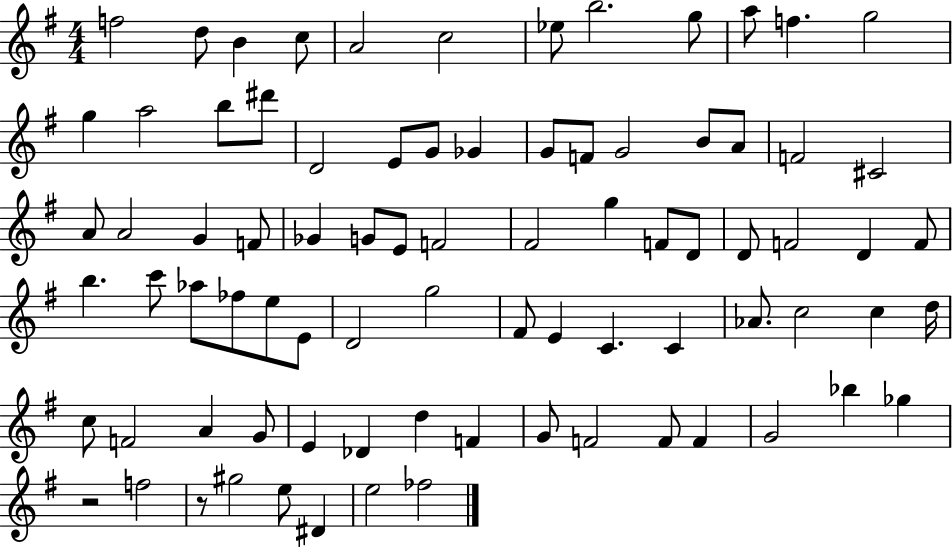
X:1
T:
M:4/4
L:1/8
K:G
=f4 d B2 c | A4 c4 | _e b6 g | a =f3 g4 |
g2 a4 b ^d' | D4 E G _G2 | G =F G4 B A | =F4 ^C4 |
A A4 G2 =F | _G2 =G E =F4 | F4 g2 =F D | D =F4 D2 =F |
b3 c' _a _f e E | D4 g4 | F E2 C3 C2 | _A3/2 c4 c2 d/2 |
c =F4 A2 G | E2 _D2 =d2 =F2 | G =F4 =F =F2 | G4 _b2 _g2 |
z4 =f4 | z ^g4 e ^D2 | e4 _f4 |]